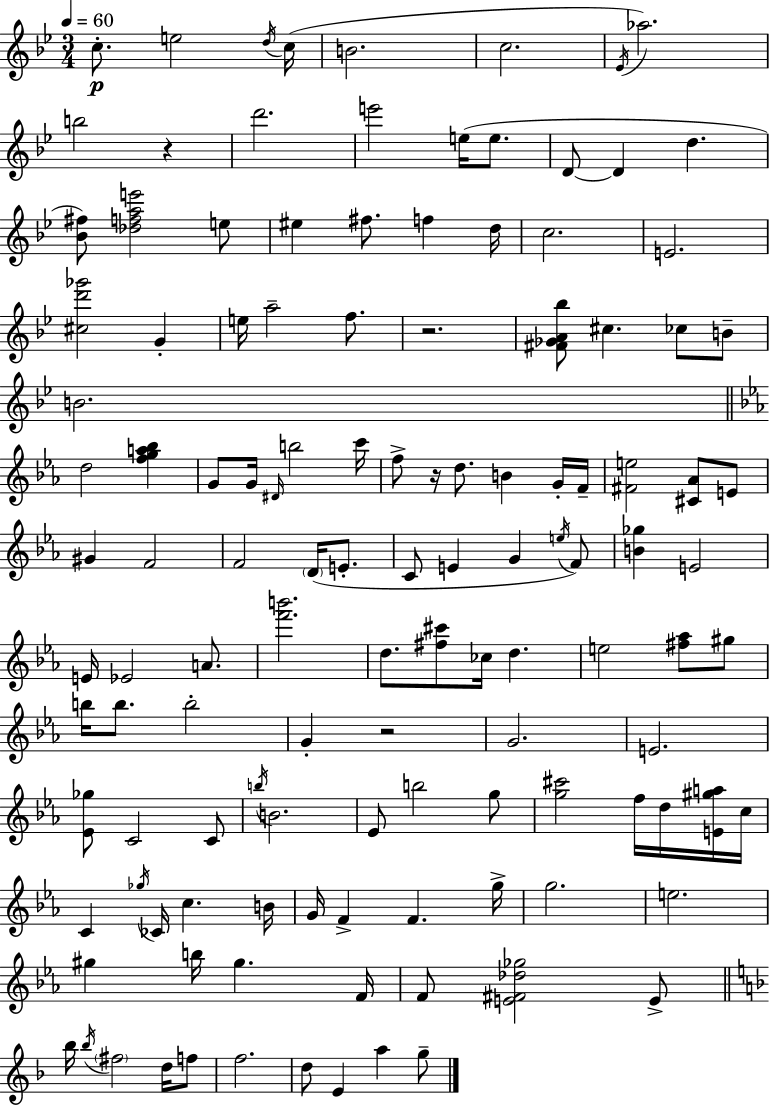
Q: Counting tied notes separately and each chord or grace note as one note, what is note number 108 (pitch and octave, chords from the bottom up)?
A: F4